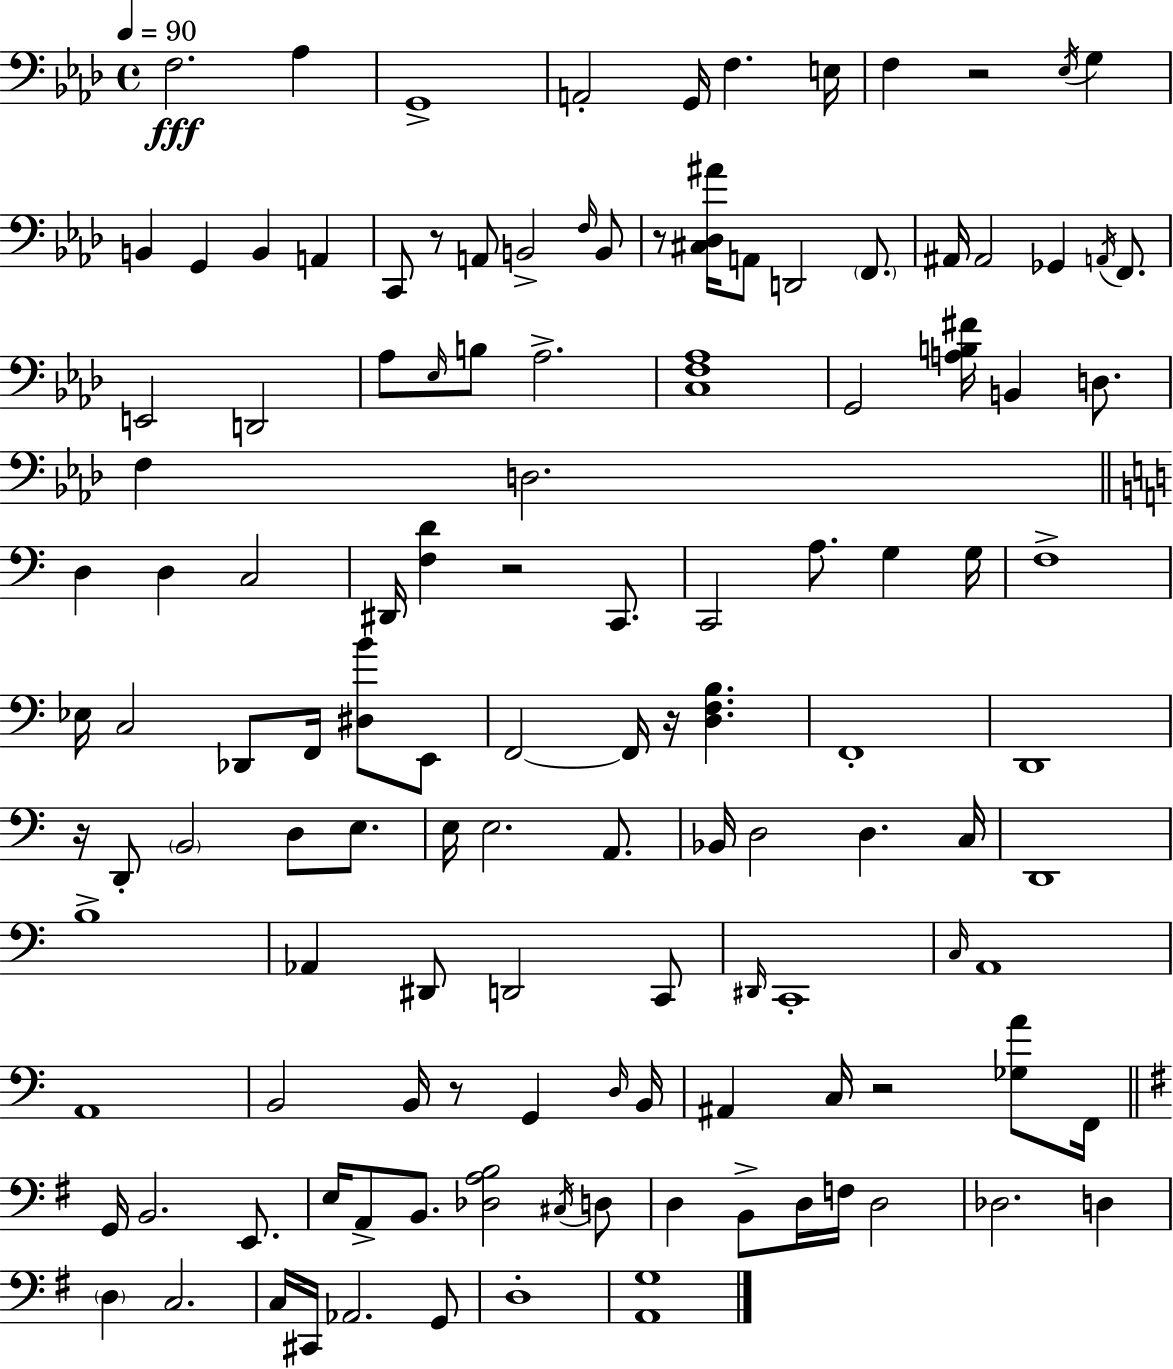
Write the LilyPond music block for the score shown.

{
  \clef bass
  \time 4/4
  \defaultTimeSignature
  \key aes \major
  \tempo 4 = 90
  f2.\fff aes4 | g,1-> | a,2-. g,16 f4. e16 | f4 r2 \acciaccatura { ees16 } g4 | \break b,4 g,4 b,4 a,4 | c,8 r8 a,8 b,2-> \grace { f16 } b,8 | r8 <cis des ais'>16 a,8 d,2 \parenthesize f,8. | ais,16 ais,2 ges,4 \acciaccatura { a,16 } f,8. | \break e,2 d,2 | aes8 \grace { ees16 } b8 aes2.-> | <c f aes>1 | g,2 <a b fis'>16 b,4 d8. | \break f4 d2. | \bar "||" \break \key c \major d4 d4 c2 | dis,16 <f d'>4 r2 c,8. | c,2 a8. g4 g16 | f1-> | \break ees16 c2 des,8 f,16 <dis b'>8 e,8 | f,2~ f,16 r16 <d f b>4. | f,1-. | d,1 | \break r16 d,8-. \parenthesize b,2 d8 e8. | e16 e2. a,8. | bes,16 d2 d4. c16 | d,1 | \break b1-> | aes,4 dis,8 d,2 c,8 | \grace { dis,16 } c,1-. | \grace { c16 } a,1 | \break a,1 | b,2 b,16 r8 g,4 \grace { d16 } b,16 | ais,4 c16 r2 <ges a'>8 f,16 | \bar "||" \break \key g \major g,16 b,2. e,8. | e16 a,8-> b,8. <des a b>2 \acciaccatura { cis16 } d8 | d4 b,8-> d16 f16 d2 | des2. d4 | \break \parenthesize d4 c2. | c16 cis,16 aes,2. g,8 | d1-. | <a, g>1 | \break \bar "|."
}